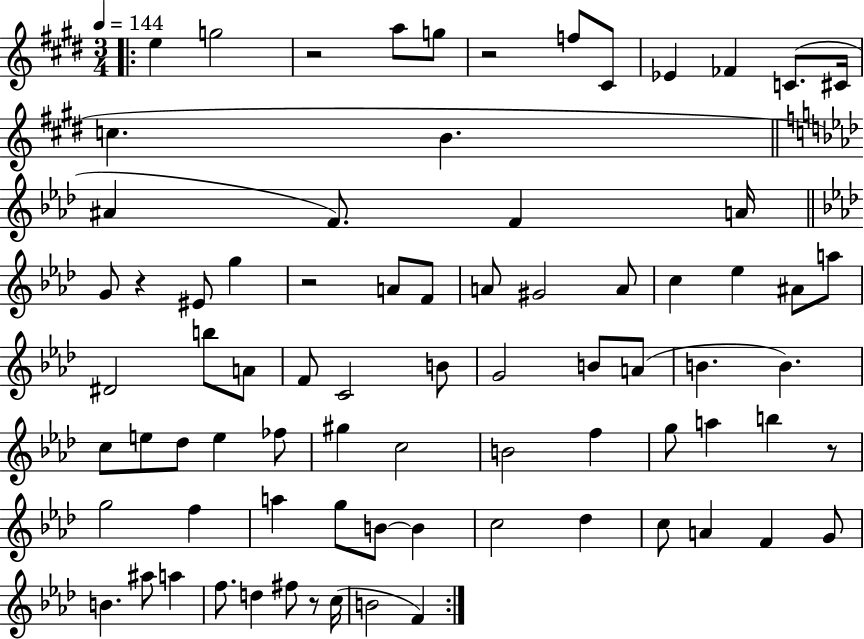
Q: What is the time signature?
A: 3/4